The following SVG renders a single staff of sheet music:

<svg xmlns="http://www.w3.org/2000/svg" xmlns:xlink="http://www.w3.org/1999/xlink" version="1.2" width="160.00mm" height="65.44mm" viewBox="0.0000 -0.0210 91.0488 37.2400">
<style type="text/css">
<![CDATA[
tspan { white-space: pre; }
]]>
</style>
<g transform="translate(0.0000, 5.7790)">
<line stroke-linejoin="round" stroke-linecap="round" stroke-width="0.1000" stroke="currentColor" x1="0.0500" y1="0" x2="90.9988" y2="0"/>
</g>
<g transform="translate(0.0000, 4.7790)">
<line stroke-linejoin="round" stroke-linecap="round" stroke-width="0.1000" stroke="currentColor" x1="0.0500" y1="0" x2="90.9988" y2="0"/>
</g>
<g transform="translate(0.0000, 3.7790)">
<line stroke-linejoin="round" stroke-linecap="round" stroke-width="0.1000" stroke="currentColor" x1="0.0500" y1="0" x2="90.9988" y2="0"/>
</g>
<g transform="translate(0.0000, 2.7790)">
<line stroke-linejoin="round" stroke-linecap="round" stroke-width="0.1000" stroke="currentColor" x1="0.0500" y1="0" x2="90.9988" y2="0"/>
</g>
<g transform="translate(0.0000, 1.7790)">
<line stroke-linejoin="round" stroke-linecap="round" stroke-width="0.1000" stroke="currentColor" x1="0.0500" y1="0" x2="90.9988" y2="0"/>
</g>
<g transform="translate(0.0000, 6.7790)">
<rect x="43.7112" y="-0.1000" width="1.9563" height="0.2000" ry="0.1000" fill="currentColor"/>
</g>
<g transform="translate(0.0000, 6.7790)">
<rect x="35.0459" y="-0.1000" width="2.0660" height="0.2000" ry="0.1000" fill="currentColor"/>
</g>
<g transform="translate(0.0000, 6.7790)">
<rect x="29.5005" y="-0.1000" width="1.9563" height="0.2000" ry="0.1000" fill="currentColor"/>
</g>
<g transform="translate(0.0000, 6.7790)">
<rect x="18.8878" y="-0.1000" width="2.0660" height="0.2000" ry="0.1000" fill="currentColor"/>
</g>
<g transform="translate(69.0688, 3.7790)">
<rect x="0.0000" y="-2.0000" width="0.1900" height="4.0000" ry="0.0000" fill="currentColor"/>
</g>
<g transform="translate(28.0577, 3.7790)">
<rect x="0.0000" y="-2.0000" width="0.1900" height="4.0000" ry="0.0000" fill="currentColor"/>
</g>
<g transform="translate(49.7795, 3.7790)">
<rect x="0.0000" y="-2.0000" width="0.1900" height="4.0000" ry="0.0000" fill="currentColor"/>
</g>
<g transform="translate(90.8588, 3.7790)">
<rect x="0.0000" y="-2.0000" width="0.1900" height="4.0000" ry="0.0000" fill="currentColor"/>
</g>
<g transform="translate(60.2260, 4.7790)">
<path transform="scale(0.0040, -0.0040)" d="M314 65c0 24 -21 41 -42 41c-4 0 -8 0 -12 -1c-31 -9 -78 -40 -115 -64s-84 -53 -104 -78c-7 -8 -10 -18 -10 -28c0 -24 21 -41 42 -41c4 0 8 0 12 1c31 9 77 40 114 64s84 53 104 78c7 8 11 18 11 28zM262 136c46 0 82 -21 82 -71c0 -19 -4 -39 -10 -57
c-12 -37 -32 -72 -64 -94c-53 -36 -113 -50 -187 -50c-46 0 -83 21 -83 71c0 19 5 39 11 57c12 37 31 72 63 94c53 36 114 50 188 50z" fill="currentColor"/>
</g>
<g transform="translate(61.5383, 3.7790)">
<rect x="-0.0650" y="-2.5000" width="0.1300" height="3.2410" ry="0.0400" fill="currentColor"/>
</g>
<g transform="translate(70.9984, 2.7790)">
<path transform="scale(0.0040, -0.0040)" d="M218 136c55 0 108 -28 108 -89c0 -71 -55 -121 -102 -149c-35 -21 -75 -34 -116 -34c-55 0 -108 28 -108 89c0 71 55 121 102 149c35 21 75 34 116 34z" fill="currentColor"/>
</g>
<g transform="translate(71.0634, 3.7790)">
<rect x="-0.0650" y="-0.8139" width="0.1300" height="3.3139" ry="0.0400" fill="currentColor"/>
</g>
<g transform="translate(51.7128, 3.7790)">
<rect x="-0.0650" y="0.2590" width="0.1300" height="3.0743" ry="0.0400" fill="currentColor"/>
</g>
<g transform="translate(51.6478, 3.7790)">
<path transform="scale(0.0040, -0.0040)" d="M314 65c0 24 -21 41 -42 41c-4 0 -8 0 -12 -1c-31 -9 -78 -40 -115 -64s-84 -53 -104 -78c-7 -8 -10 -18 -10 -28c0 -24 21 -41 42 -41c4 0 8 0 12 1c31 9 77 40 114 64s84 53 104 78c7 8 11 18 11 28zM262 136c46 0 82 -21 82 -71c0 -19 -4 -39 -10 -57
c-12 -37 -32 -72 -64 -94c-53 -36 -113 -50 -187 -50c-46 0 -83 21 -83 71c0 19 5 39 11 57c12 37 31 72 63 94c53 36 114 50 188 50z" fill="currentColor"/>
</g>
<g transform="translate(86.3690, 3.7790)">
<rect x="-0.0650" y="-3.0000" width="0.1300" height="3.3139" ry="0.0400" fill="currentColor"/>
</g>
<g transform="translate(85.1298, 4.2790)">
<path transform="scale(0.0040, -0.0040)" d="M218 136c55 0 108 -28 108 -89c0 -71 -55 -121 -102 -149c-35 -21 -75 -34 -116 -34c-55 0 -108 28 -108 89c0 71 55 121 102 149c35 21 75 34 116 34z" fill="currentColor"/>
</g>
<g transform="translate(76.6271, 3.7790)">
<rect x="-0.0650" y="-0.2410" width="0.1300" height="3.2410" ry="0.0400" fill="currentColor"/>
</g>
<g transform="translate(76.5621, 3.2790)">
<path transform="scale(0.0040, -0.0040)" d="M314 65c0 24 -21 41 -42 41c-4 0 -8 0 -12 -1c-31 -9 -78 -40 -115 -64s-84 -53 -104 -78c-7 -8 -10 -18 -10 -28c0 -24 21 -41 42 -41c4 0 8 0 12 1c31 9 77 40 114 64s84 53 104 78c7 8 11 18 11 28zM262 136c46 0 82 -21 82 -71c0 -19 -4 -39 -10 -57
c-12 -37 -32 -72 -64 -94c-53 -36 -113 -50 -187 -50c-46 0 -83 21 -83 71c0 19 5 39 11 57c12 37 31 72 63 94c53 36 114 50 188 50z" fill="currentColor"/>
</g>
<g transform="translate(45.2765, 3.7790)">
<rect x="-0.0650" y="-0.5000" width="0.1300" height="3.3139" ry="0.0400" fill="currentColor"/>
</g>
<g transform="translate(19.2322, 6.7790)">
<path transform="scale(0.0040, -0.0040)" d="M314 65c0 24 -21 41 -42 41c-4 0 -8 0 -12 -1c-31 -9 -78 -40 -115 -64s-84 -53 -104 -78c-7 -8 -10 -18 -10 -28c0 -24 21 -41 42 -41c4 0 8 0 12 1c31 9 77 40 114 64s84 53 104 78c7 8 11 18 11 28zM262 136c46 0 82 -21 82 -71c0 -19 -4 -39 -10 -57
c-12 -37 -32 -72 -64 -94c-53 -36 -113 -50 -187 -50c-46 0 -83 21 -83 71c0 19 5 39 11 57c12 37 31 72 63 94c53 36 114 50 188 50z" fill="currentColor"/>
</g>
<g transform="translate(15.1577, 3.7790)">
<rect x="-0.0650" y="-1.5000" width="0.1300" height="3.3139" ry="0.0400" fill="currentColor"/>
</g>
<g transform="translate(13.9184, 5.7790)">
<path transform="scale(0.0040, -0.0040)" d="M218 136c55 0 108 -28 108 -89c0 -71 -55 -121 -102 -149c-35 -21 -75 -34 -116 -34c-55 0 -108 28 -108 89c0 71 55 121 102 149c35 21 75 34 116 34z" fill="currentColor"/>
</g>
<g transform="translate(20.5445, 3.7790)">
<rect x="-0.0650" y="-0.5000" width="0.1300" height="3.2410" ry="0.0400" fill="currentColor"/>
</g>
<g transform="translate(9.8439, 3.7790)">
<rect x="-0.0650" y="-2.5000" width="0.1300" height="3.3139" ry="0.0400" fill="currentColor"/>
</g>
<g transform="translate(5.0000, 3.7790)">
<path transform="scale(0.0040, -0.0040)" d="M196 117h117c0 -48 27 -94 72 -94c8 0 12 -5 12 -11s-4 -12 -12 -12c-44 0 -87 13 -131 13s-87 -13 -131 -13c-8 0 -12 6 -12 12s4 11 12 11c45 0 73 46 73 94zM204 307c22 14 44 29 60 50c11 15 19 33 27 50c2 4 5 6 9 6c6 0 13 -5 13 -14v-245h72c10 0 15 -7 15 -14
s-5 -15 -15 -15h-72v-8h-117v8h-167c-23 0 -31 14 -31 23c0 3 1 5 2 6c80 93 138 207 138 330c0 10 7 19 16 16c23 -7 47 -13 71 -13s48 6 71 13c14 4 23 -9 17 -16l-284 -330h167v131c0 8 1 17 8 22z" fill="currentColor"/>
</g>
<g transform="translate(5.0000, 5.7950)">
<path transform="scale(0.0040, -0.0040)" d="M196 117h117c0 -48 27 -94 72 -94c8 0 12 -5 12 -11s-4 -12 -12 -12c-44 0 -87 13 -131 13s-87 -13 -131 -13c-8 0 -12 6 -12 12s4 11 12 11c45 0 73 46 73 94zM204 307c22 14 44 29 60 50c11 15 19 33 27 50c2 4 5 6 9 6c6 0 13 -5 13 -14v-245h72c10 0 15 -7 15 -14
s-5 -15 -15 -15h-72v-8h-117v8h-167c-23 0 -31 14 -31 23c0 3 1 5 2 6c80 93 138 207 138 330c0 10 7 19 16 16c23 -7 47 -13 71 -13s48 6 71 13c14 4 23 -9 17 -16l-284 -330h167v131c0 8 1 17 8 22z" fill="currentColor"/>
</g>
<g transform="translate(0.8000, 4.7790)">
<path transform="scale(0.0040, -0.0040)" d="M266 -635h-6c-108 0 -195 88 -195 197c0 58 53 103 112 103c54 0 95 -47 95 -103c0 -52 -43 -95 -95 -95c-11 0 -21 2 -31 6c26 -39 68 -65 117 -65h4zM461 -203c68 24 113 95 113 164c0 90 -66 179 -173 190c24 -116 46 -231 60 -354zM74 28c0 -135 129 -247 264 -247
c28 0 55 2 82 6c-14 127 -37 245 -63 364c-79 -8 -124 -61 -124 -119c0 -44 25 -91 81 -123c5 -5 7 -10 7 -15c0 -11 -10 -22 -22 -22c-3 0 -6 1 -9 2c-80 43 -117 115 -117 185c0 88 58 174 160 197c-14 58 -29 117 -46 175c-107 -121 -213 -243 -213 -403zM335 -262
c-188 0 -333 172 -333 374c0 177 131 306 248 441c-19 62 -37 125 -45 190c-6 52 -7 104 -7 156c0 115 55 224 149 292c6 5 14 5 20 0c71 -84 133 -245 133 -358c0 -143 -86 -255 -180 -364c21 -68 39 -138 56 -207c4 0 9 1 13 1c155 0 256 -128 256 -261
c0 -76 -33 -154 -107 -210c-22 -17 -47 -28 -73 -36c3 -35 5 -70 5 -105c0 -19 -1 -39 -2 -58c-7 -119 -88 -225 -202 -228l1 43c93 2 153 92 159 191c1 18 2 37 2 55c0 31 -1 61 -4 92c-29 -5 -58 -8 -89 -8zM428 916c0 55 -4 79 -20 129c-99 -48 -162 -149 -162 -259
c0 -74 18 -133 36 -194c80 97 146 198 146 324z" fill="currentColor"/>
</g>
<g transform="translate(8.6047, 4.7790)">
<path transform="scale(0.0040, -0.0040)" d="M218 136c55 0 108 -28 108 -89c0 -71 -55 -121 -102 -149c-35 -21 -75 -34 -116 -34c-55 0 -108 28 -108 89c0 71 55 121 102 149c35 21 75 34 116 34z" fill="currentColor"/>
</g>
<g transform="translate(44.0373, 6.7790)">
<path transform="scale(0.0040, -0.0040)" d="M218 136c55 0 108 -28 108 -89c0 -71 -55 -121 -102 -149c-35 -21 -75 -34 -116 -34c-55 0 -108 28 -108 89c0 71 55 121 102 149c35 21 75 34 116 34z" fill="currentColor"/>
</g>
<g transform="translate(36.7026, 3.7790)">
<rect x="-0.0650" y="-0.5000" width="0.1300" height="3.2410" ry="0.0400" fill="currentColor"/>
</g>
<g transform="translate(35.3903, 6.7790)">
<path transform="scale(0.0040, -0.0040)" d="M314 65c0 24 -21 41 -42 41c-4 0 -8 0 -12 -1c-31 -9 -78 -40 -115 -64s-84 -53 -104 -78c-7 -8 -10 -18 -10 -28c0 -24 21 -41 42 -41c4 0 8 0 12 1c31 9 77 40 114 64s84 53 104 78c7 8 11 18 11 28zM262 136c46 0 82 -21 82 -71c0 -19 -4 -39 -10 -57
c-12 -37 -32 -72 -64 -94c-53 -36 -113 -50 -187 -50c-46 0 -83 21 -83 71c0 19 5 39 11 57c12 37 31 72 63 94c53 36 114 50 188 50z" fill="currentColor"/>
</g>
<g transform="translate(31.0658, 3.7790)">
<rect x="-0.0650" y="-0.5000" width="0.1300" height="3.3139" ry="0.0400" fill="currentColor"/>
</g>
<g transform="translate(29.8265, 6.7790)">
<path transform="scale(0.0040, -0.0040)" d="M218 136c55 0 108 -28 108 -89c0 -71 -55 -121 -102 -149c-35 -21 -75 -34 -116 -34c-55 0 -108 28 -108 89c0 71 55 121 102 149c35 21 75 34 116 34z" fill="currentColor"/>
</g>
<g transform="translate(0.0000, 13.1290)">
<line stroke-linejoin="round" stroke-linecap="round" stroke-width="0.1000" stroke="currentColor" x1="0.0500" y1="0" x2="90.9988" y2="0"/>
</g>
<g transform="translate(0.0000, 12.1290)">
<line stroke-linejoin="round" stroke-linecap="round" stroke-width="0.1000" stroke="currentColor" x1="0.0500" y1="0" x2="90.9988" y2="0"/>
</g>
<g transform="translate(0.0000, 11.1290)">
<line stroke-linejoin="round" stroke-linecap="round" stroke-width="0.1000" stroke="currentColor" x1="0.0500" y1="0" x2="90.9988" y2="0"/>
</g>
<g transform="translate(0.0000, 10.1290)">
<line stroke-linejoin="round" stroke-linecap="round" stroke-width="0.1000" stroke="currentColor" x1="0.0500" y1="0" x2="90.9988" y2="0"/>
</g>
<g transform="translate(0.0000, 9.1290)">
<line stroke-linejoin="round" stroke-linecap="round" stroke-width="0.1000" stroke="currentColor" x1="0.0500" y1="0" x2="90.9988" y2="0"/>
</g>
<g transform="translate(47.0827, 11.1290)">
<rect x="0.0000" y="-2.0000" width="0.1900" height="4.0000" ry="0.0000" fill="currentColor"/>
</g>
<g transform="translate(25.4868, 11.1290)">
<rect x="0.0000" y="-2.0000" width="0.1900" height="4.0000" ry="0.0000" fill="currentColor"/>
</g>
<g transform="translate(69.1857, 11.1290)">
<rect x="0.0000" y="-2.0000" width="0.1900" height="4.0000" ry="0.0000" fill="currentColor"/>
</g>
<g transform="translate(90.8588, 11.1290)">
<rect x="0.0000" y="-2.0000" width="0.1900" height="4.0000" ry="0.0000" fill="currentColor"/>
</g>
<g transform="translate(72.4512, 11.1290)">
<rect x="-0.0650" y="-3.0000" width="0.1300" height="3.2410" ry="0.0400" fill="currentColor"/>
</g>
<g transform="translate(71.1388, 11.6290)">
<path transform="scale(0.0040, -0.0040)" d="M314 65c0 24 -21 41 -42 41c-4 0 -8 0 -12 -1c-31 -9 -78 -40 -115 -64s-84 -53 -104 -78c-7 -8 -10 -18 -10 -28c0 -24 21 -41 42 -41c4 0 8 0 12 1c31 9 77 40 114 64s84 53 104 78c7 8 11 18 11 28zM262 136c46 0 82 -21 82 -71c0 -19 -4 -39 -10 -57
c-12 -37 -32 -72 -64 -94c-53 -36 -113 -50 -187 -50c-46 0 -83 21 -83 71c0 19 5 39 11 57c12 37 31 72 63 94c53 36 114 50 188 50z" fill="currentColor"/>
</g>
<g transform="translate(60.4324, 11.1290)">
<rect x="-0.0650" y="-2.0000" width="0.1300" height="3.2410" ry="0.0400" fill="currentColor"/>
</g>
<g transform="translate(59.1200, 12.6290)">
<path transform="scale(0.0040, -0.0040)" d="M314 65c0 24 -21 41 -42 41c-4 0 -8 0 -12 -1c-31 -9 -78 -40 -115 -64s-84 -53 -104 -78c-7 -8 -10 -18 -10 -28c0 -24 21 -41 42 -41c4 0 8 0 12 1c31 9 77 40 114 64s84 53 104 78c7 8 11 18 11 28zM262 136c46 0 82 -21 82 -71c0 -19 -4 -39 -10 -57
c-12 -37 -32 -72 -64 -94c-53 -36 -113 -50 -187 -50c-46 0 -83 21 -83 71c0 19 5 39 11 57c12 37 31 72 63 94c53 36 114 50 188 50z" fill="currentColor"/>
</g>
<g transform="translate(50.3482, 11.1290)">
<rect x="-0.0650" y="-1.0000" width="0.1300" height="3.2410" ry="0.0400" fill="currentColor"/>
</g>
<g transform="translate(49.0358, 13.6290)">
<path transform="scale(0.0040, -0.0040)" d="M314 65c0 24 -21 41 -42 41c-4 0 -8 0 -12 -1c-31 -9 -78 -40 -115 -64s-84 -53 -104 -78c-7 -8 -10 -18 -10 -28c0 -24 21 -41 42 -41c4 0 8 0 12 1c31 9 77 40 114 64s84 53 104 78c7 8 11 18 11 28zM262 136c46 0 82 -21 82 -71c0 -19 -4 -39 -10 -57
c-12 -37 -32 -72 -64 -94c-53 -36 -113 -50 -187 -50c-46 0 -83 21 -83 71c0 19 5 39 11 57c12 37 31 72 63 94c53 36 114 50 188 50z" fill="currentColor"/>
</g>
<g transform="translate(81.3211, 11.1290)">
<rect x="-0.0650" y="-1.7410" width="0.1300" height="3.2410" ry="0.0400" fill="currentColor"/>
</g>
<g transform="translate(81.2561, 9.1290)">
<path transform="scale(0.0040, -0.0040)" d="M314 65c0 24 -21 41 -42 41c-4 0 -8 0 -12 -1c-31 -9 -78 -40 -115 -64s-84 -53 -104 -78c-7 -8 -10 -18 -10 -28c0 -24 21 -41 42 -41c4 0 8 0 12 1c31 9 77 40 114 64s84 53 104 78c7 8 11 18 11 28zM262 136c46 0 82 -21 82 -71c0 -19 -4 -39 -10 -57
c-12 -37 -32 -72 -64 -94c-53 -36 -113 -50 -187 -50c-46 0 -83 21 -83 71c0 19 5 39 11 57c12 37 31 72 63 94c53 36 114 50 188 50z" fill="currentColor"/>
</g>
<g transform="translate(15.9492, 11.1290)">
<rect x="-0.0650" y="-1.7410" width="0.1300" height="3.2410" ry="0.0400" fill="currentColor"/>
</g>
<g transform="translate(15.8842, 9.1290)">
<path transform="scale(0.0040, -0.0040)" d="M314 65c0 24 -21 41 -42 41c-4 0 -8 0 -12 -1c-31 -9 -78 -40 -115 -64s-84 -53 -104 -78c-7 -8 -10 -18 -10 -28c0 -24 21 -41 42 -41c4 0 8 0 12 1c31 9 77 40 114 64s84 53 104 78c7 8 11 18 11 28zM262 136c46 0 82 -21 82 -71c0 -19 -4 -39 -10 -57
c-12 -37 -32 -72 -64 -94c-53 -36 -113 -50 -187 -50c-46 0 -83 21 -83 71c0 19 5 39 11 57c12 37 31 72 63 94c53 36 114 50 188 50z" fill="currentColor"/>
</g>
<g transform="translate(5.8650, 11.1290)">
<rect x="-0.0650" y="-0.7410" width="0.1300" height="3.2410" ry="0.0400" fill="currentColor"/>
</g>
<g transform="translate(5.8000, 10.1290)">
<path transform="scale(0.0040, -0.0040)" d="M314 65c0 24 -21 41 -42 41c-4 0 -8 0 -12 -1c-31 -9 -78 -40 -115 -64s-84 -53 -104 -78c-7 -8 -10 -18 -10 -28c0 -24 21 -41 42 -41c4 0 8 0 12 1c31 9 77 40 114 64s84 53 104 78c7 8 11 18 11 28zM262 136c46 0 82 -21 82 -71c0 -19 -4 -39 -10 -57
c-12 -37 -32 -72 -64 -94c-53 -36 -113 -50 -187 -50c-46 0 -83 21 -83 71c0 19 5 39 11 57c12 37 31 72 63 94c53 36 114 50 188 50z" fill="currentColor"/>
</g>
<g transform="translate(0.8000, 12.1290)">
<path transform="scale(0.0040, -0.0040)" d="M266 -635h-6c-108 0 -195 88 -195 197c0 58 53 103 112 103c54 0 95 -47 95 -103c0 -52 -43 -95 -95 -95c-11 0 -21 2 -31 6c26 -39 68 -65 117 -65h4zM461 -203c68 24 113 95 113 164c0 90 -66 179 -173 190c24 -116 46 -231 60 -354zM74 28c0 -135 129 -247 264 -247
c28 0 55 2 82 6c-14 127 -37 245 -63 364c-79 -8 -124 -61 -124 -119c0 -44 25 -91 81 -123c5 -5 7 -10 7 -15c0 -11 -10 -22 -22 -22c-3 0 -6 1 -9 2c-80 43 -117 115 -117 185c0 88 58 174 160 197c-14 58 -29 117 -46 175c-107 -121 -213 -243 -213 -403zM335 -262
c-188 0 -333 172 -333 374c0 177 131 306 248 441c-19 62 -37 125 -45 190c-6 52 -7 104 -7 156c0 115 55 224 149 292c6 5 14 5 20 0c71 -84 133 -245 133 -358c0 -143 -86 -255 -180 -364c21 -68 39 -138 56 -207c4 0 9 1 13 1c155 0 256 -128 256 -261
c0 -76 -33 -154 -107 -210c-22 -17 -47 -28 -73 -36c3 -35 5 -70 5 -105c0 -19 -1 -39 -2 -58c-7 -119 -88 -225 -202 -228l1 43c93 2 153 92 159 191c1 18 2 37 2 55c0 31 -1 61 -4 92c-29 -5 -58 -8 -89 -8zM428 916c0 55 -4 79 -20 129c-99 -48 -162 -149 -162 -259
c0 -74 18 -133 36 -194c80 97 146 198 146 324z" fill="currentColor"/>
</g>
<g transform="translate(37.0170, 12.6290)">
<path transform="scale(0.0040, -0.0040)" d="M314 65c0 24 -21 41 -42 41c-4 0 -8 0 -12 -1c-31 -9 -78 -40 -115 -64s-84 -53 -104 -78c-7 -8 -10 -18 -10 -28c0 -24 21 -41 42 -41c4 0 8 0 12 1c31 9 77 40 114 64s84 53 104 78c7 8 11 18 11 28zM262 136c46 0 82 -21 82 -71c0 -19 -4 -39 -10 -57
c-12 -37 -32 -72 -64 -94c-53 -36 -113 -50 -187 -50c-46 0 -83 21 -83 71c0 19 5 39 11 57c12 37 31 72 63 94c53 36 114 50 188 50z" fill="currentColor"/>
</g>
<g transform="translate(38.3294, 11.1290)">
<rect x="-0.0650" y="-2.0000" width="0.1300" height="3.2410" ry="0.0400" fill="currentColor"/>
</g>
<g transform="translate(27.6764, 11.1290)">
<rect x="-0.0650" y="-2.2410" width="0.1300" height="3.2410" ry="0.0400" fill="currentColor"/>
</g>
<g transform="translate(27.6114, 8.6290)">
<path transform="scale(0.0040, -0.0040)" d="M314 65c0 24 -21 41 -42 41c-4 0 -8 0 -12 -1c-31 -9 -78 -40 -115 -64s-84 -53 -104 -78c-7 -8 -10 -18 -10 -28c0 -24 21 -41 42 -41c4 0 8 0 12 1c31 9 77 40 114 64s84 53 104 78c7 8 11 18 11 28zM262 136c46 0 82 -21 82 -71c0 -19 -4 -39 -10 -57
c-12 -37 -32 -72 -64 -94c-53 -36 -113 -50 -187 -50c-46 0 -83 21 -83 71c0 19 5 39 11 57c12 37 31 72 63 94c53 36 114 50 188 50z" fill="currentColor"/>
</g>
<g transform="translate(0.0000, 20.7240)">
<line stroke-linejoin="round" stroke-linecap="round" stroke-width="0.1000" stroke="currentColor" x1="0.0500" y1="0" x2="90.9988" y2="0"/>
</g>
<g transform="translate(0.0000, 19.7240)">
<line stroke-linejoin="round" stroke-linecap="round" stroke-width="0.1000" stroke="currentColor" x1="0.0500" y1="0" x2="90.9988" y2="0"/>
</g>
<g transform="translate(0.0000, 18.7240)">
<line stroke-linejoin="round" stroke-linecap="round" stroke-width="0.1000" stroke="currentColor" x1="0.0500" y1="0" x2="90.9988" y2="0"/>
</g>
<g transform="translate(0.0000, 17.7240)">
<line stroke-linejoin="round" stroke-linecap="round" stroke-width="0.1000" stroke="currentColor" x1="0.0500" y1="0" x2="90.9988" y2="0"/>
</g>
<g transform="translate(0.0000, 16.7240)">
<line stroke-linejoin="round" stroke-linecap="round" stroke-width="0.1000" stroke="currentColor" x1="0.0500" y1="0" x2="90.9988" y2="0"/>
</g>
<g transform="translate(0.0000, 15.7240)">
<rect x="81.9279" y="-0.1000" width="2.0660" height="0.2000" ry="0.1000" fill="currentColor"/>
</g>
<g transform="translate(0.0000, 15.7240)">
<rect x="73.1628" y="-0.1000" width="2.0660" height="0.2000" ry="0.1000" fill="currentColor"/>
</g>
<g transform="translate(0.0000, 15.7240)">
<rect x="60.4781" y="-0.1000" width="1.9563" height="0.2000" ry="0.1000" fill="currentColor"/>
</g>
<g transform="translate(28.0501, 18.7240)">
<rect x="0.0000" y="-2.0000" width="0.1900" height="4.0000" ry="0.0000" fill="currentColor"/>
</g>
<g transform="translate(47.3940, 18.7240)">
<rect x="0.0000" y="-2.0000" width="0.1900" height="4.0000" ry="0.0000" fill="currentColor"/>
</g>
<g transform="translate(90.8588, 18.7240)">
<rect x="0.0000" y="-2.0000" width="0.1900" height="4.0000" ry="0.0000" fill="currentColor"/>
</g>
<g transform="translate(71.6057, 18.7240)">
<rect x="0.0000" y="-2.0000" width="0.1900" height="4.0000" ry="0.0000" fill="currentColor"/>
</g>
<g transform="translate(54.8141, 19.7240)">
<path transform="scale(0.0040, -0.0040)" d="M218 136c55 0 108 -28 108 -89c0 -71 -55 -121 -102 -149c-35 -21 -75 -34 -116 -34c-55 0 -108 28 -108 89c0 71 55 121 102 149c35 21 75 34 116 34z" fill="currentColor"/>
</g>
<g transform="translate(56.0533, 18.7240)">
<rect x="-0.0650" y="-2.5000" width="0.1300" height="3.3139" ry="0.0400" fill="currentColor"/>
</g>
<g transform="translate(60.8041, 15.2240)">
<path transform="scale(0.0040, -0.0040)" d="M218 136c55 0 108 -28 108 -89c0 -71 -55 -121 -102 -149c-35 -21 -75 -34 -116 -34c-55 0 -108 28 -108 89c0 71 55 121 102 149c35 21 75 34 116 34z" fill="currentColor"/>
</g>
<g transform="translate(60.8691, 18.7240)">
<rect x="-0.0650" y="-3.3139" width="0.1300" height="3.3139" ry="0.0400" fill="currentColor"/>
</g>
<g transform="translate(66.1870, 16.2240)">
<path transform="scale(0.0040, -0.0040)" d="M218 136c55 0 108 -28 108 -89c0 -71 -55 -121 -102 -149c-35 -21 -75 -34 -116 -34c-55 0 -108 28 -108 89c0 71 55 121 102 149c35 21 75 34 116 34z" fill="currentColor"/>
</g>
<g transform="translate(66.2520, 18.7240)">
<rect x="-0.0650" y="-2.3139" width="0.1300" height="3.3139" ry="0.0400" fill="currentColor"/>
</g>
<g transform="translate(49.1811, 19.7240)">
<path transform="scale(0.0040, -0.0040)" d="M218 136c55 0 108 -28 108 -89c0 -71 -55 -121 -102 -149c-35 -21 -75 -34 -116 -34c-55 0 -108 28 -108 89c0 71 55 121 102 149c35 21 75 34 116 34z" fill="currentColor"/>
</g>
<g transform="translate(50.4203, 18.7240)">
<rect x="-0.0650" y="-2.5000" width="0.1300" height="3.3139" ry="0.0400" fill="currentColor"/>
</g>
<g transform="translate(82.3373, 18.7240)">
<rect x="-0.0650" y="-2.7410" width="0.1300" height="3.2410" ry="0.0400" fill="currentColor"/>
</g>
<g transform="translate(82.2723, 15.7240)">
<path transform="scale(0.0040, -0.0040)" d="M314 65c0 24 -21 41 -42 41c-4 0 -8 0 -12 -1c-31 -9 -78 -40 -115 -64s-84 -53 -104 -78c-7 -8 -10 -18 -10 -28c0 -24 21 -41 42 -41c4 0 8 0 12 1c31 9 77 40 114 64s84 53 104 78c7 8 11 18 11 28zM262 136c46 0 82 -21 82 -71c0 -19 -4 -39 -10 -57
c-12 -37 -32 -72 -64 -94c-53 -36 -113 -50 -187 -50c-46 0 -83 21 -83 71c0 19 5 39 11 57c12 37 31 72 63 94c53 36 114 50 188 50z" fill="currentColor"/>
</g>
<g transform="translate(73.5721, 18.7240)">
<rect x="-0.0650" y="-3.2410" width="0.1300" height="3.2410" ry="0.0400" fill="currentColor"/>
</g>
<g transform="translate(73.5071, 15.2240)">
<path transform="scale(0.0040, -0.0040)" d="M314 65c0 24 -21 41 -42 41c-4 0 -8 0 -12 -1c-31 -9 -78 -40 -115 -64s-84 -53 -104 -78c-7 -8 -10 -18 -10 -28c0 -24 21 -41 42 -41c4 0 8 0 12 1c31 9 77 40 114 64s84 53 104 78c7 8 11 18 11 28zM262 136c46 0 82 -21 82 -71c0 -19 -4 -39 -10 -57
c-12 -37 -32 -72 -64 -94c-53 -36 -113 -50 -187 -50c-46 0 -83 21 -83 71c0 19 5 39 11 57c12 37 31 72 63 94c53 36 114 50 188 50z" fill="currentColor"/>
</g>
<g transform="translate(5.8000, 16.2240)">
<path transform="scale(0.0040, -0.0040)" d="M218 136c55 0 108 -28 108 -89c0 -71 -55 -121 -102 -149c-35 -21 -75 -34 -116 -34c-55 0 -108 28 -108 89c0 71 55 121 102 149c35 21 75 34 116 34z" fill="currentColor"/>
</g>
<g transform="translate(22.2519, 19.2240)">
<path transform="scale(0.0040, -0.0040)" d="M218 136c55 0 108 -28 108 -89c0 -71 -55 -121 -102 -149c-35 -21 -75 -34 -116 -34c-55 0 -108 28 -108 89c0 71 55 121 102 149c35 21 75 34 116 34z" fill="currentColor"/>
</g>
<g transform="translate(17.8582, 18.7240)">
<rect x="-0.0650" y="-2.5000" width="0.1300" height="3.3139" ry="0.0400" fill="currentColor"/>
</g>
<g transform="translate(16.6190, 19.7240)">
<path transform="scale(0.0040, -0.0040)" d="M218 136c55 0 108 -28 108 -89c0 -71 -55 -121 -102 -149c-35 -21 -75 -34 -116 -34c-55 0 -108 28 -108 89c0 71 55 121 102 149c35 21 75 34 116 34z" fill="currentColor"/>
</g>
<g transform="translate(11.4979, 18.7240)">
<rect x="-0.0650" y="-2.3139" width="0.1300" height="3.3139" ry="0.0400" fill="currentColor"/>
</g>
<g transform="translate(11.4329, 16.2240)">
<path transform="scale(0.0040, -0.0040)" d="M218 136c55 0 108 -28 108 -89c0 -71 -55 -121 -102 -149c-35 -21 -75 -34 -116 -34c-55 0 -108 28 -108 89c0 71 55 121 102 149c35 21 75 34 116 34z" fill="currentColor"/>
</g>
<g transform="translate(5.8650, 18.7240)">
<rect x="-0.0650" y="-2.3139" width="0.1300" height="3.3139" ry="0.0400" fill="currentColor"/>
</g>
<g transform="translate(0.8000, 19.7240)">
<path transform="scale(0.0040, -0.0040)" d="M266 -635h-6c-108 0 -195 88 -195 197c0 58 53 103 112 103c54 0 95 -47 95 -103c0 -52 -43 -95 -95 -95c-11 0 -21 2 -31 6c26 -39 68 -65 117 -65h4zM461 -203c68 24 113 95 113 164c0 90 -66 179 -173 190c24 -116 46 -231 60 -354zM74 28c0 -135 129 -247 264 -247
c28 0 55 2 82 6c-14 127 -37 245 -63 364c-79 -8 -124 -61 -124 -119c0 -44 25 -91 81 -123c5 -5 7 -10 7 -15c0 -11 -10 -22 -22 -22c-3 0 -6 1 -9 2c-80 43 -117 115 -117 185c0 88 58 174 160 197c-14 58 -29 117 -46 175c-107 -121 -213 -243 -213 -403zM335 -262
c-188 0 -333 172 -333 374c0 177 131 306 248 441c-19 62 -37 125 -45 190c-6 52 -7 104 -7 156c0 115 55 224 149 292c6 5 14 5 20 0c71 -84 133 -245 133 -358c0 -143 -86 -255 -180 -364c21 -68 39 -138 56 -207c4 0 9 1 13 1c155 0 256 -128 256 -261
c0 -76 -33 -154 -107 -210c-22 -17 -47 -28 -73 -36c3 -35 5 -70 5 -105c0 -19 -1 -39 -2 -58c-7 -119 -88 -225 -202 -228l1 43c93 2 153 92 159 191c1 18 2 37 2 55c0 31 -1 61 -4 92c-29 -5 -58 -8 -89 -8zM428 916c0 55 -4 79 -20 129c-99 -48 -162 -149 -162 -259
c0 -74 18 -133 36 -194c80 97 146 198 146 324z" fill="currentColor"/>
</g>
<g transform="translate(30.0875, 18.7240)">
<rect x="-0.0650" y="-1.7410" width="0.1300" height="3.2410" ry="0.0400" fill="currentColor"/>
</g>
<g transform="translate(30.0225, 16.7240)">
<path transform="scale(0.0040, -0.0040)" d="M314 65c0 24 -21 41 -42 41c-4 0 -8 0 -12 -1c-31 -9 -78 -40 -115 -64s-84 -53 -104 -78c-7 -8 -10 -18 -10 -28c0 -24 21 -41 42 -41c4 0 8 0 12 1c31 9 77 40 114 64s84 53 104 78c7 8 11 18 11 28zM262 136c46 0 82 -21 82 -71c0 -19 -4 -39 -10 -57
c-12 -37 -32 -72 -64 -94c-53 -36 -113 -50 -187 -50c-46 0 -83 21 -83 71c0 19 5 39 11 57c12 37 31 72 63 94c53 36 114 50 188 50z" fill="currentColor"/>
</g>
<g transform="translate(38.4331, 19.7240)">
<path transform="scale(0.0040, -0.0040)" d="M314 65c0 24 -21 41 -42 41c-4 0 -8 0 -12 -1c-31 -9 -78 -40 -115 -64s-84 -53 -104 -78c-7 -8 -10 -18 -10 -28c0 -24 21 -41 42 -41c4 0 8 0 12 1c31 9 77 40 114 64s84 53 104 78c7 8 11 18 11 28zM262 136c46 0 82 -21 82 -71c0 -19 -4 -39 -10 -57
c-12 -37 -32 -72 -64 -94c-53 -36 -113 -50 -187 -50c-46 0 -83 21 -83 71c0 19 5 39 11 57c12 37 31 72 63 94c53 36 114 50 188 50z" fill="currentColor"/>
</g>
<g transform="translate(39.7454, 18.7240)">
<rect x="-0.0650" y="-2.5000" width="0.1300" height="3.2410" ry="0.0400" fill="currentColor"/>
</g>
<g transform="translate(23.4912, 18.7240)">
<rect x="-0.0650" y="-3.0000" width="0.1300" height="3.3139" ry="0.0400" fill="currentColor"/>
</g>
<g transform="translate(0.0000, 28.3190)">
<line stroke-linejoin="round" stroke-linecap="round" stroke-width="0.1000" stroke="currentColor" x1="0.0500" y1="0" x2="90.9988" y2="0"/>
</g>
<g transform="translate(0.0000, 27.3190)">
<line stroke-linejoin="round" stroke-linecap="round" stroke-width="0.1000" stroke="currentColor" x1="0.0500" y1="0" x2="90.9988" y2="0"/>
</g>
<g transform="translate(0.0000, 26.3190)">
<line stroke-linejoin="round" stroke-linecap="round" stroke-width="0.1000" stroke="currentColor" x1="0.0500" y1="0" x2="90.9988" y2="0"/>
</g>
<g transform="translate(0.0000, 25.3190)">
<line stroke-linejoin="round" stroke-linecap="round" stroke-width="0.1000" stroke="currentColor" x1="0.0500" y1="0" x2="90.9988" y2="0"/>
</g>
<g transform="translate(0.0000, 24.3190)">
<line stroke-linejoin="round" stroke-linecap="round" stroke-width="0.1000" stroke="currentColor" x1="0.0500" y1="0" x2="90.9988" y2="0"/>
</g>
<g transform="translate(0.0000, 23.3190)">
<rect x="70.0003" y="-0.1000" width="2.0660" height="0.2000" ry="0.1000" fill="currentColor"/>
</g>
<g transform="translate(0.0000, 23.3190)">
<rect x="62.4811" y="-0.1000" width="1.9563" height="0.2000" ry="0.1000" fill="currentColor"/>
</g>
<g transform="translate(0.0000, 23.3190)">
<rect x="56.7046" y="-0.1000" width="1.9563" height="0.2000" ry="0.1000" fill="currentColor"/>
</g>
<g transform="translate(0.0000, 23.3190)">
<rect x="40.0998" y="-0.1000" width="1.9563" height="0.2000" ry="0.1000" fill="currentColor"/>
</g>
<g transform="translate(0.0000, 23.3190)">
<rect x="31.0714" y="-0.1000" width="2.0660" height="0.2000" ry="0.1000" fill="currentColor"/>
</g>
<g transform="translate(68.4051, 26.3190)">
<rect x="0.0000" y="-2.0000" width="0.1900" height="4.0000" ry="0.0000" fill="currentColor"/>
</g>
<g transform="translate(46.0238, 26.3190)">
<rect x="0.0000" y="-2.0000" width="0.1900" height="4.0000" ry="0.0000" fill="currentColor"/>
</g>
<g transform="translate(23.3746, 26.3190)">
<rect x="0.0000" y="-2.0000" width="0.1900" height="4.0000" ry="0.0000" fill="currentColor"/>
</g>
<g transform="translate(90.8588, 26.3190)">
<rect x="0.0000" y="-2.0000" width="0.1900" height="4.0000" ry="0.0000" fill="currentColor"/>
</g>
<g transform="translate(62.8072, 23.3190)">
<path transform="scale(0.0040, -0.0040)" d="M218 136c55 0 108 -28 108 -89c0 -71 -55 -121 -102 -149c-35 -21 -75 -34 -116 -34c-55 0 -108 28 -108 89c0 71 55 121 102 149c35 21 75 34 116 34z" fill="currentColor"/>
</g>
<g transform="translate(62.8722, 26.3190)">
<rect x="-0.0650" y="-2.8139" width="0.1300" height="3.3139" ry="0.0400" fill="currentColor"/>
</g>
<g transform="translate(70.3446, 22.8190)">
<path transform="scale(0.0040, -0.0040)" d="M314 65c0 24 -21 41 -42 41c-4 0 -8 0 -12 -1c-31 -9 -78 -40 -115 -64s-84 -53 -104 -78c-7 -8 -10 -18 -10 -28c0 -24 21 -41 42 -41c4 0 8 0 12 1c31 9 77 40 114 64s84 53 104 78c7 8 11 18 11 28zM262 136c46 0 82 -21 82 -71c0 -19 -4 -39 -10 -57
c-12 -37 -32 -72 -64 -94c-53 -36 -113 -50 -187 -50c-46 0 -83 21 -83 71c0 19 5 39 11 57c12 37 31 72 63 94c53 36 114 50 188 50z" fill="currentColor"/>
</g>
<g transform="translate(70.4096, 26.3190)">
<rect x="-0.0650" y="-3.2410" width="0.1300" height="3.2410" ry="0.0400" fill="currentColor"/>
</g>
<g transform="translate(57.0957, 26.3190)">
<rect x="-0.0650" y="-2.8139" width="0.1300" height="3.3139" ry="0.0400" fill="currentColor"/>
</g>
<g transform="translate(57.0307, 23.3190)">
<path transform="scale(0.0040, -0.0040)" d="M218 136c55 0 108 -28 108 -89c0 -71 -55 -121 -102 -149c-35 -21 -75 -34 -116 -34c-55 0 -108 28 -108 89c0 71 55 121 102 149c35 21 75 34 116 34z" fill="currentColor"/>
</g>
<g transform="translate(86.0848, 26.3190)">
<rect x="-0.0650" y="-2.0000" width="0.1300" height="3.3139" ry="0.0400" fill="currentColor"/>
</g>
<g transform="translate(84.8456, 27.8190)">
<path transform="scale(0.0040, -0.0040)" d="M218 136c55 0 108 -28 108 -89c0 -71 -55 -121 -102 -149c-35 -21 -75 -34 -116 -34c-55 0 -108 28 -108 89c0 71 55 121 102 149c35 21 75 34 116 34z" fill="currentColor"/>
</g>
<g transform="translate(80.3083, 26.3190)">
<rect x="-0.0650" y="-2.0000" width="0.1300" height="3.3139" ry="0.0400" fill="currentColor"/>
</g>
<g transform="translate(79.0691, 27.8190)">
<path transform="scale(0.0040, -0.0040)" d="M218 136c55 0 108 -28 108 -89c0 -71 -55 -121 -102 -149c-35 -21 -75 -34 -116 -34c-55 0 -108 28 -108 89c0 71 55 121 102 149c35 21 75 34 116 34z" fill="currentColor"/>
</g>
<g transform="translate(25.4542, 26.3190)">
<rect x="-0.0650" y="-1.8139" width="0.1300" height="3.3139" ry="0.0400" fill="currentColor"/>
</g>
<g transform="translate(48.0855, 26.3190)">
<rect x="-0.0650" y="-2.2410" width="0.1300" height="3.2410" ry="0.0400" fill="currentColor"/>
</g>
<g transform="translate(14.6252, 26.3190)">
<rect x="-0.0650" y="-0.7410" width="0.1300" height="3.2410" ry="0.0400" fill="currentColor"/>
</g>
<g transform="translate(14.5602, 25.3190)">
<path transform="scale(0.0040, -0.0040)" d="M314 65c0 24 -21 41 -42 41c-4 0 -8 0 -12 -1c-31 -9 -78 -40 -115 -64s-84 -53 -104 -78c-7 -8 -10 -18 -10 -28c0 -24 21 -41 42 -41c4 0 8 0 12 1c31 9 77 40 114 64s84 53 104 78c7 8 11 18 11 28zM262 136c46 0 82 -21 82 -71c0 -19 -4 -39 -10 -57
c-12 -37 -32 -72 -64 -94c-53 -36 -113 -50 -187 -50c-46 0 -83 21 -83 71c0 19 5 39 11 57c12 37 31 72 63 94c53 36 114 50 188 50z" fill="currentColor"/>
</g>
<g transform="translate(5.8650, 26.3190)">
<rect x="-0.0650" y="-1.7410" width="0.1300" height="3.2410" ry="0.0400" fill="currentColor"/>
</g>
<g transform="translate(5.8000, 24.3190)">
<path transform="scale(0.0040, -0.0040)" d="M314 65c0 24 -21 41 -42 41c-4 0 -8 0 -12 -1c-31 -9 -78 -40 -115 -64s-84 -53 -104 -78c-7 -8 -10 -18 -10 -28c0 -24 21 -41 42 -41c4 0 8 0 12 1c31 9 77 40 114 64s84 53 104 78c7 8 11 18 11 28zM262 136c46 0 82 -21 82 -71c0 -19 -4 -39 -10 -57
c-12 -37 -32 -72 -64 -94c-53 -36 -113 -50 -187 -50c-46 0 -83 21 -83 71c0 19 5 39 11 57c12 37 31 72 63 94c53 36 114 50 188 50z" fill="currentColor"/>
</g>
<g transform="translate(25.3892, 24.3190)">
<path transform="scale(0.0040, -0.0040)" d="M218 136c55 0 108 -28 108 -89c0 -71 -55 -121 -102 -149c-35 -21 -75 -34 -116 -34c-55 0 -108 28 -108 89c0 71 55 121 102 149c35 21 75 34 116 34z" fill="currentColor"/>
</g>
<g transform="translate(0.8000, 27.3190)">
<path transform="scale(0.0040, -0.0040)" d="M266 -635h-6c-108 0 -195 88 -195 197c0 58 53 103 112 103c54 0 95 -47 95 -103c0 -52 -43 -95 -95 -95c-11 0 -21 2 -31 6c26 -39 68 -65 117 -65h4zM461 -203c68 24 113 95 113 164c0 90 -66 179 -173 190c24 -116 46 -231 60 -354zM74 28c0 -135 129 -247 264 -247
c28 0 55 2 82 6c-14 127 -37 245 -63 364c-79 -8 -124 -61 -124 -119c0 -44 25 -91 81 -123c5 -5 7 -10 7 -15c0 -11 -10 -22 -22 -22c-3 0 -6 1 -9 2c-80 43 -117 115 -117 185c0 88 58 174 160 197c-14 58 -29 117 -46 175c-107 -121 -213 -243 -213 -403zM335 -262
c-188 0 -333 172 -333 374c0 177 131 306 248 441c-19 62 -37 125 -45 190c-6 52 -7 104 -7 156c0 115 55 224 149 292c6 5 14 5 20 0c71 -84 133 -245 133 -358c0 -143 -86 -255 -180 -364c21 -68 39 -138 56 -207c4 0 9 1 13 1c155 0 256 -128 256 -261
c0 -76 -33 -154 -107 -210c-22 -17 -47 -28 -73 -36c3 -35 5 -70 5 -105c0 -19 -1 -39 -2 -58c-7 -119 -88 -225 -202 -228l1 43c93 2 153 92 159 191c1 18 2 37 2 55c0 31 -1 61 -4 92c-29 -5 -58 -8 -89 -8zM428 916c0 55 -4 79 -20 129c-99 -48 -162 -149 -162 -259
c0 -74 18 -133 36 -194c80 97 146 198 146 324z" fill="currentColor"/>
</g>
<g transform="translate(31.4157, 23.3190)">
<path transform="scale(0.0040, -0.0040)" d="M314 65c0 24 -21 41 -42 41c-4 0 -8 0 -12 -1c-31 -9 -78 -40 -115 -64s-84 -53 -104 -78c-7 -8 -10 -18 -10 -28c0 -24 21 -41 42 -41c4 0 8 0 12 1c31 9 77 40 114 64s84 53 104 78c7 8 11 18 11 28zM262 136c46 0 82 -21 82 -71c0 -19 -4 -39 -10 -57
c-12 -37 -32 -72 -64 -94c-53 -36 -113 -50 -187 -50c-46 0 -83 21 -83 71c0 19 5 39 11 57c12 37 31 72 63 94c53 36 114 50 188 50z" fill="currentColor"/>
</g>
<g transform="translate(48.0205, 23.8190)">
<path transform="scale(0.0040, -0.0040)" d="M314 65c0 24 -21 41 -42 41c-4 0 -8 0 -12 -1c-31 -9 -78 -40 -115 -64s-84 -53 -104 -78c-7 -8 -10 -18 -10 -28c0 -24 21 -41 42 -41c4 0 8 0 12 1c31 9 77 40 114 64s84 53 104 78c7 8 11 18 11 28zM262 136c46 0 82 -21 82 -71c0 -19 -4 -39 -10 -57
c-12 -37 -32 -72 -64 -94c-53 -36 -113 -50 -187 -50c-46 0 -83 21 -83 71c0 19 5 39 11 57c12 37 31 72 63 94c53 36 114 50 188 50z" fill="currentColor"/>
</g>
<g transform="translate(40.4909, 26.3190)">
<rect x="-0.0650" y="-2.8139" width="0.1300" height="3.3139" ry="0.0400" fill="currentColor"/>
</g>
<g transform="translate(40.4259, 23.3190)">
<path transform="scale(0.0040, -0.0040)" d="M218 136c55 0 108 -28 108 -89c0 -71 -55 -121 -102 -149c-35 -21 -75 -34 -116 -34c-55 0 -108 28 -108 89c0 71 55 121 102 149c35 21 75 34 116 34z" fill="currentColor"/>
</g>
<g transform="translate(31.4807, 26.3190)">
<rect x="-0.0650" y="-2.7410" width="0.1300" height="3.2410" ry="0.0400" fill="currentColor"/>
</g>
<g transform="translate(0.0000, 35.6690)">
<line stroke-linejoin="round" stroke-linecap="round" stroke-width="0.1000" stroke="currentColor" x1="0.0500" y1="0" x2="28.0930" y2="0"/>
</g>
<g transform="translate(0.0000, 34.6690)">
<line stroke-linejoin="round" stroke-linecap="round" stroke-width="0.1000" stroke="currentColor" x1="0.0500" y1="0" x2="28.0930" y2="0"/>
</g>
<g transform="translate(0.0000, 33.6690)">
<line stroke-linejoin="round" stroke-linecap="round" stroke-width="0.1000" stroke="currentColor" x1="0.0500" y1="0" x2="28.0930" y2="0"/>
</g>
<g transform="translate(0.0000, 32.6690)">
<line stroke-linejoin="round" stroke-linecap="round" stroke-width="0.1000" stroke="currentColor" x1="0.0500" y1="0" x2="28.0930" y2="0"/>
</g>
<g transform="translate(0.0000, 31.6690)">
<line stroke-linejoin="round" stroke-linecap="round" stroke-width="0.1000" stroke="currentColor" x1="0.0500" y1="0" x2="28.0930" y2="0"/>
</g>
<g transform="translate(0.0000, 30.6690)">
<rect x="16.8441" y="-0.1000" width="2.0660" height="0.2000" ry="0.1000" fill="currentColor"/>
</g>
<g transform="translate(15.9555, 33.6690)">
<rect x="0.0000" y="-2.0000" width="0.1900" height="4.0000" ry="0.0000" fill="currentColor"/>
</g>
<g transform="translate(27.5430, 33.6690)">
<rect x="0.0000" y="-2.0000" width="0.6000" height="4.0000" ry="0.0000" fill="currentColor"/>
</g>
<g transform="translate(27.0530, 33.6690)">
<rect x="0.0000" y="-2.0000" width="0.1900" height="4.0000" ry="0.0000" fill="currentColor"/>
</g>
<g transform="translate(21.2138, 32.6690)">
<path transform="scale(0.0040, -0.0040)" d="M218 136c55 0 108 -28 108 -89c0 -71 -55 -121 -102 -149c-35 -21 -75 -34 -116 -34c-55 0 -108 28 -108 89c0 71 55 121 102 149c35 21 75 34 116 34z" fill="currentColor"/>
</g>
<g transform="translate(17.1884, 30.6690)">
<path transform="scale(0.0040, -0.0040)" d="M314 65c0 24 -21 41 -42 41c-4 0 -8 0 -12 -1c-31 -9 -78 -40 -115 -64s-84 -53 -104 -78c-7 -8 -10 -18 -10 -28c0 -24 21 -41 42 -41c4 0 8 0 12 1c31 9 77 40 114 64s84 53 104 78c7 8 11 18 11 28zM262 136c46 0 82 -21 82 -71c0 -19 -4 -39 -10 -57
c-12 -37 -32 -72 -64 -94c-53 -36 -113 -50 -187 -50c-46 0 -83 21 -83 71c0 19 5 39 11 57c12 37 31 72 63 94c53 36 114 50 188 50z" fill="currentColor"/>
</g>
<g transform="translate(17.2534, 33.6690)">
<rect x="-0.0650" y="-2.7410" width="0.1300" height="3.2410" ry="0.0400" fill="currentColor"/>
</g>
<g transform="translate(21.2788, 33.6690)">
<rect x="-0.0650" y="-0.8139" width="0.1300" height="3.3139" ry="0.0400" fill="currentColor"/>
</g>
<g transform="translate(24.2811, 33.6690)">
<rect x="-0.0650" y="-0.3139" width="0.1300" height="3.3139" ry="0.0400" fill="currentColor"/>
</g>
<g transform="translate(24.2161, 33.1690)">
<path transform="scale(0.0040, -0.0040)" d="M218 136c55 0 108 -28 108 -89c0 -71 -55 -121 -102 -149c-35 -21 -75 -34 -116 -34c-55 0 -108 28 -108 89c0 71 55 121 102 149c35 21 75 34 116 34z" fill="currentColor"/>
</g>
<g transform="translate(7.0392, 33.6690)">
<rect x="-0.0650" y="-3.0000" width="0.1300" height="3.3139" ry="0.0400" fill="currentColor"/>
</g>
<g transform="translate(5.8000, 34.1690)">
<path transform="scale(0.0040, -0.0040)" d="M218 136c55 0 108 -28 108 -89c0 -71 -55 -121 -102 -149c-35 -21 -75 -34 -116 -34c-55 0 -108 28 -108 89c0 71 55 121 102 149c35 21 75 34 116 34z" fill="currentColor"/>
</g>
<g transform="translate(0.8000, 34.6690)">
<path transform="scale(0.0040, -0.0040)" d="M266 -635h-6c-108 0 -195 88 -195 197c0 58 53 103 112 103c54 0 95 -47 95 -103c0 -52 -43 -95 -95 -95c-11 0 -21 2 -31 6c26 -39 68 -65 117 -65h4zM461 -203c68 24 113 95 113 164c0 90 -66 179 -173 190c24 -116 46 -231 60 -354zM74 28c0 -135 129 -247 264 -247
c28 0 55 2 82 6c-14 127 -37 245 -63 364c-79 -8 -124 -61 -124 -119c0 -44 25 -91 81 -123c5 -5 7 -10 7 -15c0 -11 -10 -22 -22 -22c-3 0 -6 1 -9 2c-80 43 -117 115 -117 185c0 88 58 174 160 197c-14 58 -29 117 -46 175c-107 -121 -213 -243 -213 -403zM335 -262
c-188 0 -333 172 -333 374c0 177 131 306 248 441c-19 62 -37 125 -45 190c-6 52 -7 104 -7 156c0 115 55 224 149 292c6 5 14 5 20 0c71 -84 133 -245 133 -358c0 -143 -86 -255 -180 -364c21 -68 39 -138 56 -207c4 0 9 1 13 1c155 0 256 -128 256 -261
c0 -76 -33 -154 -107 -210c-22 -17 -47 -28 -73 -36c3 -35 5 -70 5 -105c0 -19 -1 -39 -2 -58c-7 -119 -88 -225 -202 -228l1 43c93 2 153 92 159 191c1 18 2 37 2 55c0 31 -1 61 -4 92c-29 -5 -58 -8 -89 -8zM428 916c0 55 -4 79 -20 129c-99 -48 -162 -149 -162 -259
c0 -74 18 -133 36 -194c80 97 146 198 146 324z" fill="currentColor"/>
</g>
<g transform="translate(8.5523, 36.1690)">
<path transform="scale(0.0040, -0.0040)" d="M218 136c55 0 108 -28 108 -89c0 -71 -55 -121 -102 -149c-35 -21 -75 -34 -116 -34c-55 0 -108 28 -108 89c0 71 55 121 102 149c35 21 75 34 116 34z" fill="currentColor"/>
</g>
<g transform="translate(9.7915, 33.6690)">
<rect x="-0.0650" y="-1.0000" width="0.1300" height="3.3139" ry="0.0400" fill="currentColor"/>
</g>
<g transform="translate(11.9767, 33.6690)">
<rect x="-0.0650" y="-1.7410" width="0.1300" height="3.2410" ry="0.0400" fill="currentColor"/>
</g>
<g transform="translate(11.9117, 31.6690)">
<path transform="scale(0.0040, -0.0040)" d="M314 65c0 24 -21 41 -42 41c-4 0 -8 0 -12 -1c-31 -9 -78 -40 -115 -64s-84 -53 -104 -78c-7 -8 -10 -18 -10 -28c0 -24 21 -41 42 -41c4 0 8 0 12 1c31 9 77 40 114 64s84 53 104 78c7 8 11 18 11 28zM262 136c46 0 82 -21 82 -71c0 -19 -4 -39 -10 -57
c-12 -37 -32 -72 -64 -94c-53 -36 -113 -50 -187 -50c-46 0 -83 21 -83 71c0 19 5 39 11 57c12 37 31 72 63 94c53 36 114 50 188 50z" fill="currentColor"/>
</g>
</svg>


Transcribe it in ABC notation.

X:1
T:
M:4/4
L:1/8
K:C
G2 E2 C4 | C2 C4 C2 | B4 G4 | d2 c4 A2 |
d4 f4 | g4 F4 | D4 F4 | A4 f4 |
g2 g2 G2 A2 | f4 G4 | G2 G2 b2 g2 | b4 a4 |
f4 d4 | f2 a4 a2 | g4 a2 a2 | b4 F2 F2 |
A2 D2 f4 | a4 d2 c2 |]